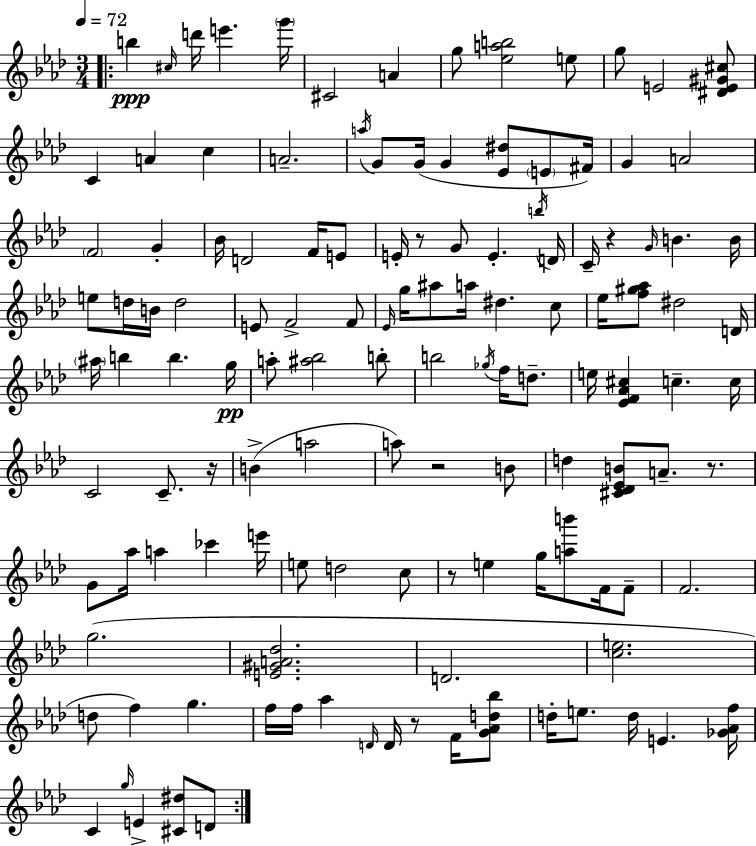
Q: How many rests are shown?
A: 7